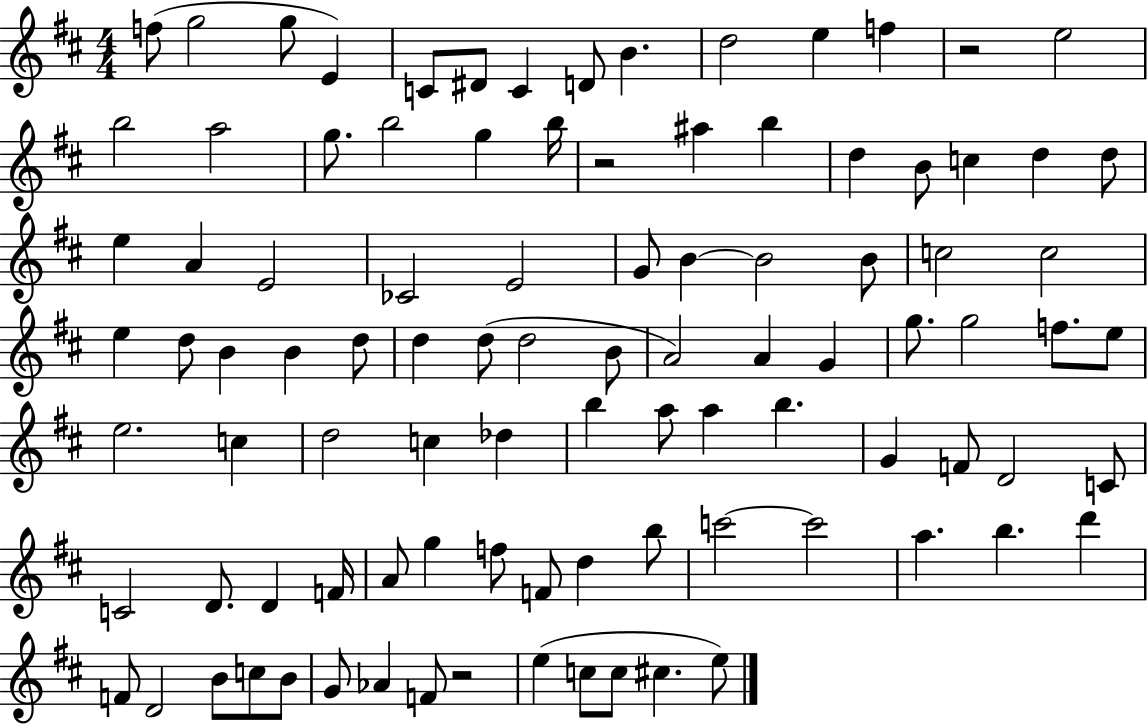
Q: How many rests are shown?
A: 3